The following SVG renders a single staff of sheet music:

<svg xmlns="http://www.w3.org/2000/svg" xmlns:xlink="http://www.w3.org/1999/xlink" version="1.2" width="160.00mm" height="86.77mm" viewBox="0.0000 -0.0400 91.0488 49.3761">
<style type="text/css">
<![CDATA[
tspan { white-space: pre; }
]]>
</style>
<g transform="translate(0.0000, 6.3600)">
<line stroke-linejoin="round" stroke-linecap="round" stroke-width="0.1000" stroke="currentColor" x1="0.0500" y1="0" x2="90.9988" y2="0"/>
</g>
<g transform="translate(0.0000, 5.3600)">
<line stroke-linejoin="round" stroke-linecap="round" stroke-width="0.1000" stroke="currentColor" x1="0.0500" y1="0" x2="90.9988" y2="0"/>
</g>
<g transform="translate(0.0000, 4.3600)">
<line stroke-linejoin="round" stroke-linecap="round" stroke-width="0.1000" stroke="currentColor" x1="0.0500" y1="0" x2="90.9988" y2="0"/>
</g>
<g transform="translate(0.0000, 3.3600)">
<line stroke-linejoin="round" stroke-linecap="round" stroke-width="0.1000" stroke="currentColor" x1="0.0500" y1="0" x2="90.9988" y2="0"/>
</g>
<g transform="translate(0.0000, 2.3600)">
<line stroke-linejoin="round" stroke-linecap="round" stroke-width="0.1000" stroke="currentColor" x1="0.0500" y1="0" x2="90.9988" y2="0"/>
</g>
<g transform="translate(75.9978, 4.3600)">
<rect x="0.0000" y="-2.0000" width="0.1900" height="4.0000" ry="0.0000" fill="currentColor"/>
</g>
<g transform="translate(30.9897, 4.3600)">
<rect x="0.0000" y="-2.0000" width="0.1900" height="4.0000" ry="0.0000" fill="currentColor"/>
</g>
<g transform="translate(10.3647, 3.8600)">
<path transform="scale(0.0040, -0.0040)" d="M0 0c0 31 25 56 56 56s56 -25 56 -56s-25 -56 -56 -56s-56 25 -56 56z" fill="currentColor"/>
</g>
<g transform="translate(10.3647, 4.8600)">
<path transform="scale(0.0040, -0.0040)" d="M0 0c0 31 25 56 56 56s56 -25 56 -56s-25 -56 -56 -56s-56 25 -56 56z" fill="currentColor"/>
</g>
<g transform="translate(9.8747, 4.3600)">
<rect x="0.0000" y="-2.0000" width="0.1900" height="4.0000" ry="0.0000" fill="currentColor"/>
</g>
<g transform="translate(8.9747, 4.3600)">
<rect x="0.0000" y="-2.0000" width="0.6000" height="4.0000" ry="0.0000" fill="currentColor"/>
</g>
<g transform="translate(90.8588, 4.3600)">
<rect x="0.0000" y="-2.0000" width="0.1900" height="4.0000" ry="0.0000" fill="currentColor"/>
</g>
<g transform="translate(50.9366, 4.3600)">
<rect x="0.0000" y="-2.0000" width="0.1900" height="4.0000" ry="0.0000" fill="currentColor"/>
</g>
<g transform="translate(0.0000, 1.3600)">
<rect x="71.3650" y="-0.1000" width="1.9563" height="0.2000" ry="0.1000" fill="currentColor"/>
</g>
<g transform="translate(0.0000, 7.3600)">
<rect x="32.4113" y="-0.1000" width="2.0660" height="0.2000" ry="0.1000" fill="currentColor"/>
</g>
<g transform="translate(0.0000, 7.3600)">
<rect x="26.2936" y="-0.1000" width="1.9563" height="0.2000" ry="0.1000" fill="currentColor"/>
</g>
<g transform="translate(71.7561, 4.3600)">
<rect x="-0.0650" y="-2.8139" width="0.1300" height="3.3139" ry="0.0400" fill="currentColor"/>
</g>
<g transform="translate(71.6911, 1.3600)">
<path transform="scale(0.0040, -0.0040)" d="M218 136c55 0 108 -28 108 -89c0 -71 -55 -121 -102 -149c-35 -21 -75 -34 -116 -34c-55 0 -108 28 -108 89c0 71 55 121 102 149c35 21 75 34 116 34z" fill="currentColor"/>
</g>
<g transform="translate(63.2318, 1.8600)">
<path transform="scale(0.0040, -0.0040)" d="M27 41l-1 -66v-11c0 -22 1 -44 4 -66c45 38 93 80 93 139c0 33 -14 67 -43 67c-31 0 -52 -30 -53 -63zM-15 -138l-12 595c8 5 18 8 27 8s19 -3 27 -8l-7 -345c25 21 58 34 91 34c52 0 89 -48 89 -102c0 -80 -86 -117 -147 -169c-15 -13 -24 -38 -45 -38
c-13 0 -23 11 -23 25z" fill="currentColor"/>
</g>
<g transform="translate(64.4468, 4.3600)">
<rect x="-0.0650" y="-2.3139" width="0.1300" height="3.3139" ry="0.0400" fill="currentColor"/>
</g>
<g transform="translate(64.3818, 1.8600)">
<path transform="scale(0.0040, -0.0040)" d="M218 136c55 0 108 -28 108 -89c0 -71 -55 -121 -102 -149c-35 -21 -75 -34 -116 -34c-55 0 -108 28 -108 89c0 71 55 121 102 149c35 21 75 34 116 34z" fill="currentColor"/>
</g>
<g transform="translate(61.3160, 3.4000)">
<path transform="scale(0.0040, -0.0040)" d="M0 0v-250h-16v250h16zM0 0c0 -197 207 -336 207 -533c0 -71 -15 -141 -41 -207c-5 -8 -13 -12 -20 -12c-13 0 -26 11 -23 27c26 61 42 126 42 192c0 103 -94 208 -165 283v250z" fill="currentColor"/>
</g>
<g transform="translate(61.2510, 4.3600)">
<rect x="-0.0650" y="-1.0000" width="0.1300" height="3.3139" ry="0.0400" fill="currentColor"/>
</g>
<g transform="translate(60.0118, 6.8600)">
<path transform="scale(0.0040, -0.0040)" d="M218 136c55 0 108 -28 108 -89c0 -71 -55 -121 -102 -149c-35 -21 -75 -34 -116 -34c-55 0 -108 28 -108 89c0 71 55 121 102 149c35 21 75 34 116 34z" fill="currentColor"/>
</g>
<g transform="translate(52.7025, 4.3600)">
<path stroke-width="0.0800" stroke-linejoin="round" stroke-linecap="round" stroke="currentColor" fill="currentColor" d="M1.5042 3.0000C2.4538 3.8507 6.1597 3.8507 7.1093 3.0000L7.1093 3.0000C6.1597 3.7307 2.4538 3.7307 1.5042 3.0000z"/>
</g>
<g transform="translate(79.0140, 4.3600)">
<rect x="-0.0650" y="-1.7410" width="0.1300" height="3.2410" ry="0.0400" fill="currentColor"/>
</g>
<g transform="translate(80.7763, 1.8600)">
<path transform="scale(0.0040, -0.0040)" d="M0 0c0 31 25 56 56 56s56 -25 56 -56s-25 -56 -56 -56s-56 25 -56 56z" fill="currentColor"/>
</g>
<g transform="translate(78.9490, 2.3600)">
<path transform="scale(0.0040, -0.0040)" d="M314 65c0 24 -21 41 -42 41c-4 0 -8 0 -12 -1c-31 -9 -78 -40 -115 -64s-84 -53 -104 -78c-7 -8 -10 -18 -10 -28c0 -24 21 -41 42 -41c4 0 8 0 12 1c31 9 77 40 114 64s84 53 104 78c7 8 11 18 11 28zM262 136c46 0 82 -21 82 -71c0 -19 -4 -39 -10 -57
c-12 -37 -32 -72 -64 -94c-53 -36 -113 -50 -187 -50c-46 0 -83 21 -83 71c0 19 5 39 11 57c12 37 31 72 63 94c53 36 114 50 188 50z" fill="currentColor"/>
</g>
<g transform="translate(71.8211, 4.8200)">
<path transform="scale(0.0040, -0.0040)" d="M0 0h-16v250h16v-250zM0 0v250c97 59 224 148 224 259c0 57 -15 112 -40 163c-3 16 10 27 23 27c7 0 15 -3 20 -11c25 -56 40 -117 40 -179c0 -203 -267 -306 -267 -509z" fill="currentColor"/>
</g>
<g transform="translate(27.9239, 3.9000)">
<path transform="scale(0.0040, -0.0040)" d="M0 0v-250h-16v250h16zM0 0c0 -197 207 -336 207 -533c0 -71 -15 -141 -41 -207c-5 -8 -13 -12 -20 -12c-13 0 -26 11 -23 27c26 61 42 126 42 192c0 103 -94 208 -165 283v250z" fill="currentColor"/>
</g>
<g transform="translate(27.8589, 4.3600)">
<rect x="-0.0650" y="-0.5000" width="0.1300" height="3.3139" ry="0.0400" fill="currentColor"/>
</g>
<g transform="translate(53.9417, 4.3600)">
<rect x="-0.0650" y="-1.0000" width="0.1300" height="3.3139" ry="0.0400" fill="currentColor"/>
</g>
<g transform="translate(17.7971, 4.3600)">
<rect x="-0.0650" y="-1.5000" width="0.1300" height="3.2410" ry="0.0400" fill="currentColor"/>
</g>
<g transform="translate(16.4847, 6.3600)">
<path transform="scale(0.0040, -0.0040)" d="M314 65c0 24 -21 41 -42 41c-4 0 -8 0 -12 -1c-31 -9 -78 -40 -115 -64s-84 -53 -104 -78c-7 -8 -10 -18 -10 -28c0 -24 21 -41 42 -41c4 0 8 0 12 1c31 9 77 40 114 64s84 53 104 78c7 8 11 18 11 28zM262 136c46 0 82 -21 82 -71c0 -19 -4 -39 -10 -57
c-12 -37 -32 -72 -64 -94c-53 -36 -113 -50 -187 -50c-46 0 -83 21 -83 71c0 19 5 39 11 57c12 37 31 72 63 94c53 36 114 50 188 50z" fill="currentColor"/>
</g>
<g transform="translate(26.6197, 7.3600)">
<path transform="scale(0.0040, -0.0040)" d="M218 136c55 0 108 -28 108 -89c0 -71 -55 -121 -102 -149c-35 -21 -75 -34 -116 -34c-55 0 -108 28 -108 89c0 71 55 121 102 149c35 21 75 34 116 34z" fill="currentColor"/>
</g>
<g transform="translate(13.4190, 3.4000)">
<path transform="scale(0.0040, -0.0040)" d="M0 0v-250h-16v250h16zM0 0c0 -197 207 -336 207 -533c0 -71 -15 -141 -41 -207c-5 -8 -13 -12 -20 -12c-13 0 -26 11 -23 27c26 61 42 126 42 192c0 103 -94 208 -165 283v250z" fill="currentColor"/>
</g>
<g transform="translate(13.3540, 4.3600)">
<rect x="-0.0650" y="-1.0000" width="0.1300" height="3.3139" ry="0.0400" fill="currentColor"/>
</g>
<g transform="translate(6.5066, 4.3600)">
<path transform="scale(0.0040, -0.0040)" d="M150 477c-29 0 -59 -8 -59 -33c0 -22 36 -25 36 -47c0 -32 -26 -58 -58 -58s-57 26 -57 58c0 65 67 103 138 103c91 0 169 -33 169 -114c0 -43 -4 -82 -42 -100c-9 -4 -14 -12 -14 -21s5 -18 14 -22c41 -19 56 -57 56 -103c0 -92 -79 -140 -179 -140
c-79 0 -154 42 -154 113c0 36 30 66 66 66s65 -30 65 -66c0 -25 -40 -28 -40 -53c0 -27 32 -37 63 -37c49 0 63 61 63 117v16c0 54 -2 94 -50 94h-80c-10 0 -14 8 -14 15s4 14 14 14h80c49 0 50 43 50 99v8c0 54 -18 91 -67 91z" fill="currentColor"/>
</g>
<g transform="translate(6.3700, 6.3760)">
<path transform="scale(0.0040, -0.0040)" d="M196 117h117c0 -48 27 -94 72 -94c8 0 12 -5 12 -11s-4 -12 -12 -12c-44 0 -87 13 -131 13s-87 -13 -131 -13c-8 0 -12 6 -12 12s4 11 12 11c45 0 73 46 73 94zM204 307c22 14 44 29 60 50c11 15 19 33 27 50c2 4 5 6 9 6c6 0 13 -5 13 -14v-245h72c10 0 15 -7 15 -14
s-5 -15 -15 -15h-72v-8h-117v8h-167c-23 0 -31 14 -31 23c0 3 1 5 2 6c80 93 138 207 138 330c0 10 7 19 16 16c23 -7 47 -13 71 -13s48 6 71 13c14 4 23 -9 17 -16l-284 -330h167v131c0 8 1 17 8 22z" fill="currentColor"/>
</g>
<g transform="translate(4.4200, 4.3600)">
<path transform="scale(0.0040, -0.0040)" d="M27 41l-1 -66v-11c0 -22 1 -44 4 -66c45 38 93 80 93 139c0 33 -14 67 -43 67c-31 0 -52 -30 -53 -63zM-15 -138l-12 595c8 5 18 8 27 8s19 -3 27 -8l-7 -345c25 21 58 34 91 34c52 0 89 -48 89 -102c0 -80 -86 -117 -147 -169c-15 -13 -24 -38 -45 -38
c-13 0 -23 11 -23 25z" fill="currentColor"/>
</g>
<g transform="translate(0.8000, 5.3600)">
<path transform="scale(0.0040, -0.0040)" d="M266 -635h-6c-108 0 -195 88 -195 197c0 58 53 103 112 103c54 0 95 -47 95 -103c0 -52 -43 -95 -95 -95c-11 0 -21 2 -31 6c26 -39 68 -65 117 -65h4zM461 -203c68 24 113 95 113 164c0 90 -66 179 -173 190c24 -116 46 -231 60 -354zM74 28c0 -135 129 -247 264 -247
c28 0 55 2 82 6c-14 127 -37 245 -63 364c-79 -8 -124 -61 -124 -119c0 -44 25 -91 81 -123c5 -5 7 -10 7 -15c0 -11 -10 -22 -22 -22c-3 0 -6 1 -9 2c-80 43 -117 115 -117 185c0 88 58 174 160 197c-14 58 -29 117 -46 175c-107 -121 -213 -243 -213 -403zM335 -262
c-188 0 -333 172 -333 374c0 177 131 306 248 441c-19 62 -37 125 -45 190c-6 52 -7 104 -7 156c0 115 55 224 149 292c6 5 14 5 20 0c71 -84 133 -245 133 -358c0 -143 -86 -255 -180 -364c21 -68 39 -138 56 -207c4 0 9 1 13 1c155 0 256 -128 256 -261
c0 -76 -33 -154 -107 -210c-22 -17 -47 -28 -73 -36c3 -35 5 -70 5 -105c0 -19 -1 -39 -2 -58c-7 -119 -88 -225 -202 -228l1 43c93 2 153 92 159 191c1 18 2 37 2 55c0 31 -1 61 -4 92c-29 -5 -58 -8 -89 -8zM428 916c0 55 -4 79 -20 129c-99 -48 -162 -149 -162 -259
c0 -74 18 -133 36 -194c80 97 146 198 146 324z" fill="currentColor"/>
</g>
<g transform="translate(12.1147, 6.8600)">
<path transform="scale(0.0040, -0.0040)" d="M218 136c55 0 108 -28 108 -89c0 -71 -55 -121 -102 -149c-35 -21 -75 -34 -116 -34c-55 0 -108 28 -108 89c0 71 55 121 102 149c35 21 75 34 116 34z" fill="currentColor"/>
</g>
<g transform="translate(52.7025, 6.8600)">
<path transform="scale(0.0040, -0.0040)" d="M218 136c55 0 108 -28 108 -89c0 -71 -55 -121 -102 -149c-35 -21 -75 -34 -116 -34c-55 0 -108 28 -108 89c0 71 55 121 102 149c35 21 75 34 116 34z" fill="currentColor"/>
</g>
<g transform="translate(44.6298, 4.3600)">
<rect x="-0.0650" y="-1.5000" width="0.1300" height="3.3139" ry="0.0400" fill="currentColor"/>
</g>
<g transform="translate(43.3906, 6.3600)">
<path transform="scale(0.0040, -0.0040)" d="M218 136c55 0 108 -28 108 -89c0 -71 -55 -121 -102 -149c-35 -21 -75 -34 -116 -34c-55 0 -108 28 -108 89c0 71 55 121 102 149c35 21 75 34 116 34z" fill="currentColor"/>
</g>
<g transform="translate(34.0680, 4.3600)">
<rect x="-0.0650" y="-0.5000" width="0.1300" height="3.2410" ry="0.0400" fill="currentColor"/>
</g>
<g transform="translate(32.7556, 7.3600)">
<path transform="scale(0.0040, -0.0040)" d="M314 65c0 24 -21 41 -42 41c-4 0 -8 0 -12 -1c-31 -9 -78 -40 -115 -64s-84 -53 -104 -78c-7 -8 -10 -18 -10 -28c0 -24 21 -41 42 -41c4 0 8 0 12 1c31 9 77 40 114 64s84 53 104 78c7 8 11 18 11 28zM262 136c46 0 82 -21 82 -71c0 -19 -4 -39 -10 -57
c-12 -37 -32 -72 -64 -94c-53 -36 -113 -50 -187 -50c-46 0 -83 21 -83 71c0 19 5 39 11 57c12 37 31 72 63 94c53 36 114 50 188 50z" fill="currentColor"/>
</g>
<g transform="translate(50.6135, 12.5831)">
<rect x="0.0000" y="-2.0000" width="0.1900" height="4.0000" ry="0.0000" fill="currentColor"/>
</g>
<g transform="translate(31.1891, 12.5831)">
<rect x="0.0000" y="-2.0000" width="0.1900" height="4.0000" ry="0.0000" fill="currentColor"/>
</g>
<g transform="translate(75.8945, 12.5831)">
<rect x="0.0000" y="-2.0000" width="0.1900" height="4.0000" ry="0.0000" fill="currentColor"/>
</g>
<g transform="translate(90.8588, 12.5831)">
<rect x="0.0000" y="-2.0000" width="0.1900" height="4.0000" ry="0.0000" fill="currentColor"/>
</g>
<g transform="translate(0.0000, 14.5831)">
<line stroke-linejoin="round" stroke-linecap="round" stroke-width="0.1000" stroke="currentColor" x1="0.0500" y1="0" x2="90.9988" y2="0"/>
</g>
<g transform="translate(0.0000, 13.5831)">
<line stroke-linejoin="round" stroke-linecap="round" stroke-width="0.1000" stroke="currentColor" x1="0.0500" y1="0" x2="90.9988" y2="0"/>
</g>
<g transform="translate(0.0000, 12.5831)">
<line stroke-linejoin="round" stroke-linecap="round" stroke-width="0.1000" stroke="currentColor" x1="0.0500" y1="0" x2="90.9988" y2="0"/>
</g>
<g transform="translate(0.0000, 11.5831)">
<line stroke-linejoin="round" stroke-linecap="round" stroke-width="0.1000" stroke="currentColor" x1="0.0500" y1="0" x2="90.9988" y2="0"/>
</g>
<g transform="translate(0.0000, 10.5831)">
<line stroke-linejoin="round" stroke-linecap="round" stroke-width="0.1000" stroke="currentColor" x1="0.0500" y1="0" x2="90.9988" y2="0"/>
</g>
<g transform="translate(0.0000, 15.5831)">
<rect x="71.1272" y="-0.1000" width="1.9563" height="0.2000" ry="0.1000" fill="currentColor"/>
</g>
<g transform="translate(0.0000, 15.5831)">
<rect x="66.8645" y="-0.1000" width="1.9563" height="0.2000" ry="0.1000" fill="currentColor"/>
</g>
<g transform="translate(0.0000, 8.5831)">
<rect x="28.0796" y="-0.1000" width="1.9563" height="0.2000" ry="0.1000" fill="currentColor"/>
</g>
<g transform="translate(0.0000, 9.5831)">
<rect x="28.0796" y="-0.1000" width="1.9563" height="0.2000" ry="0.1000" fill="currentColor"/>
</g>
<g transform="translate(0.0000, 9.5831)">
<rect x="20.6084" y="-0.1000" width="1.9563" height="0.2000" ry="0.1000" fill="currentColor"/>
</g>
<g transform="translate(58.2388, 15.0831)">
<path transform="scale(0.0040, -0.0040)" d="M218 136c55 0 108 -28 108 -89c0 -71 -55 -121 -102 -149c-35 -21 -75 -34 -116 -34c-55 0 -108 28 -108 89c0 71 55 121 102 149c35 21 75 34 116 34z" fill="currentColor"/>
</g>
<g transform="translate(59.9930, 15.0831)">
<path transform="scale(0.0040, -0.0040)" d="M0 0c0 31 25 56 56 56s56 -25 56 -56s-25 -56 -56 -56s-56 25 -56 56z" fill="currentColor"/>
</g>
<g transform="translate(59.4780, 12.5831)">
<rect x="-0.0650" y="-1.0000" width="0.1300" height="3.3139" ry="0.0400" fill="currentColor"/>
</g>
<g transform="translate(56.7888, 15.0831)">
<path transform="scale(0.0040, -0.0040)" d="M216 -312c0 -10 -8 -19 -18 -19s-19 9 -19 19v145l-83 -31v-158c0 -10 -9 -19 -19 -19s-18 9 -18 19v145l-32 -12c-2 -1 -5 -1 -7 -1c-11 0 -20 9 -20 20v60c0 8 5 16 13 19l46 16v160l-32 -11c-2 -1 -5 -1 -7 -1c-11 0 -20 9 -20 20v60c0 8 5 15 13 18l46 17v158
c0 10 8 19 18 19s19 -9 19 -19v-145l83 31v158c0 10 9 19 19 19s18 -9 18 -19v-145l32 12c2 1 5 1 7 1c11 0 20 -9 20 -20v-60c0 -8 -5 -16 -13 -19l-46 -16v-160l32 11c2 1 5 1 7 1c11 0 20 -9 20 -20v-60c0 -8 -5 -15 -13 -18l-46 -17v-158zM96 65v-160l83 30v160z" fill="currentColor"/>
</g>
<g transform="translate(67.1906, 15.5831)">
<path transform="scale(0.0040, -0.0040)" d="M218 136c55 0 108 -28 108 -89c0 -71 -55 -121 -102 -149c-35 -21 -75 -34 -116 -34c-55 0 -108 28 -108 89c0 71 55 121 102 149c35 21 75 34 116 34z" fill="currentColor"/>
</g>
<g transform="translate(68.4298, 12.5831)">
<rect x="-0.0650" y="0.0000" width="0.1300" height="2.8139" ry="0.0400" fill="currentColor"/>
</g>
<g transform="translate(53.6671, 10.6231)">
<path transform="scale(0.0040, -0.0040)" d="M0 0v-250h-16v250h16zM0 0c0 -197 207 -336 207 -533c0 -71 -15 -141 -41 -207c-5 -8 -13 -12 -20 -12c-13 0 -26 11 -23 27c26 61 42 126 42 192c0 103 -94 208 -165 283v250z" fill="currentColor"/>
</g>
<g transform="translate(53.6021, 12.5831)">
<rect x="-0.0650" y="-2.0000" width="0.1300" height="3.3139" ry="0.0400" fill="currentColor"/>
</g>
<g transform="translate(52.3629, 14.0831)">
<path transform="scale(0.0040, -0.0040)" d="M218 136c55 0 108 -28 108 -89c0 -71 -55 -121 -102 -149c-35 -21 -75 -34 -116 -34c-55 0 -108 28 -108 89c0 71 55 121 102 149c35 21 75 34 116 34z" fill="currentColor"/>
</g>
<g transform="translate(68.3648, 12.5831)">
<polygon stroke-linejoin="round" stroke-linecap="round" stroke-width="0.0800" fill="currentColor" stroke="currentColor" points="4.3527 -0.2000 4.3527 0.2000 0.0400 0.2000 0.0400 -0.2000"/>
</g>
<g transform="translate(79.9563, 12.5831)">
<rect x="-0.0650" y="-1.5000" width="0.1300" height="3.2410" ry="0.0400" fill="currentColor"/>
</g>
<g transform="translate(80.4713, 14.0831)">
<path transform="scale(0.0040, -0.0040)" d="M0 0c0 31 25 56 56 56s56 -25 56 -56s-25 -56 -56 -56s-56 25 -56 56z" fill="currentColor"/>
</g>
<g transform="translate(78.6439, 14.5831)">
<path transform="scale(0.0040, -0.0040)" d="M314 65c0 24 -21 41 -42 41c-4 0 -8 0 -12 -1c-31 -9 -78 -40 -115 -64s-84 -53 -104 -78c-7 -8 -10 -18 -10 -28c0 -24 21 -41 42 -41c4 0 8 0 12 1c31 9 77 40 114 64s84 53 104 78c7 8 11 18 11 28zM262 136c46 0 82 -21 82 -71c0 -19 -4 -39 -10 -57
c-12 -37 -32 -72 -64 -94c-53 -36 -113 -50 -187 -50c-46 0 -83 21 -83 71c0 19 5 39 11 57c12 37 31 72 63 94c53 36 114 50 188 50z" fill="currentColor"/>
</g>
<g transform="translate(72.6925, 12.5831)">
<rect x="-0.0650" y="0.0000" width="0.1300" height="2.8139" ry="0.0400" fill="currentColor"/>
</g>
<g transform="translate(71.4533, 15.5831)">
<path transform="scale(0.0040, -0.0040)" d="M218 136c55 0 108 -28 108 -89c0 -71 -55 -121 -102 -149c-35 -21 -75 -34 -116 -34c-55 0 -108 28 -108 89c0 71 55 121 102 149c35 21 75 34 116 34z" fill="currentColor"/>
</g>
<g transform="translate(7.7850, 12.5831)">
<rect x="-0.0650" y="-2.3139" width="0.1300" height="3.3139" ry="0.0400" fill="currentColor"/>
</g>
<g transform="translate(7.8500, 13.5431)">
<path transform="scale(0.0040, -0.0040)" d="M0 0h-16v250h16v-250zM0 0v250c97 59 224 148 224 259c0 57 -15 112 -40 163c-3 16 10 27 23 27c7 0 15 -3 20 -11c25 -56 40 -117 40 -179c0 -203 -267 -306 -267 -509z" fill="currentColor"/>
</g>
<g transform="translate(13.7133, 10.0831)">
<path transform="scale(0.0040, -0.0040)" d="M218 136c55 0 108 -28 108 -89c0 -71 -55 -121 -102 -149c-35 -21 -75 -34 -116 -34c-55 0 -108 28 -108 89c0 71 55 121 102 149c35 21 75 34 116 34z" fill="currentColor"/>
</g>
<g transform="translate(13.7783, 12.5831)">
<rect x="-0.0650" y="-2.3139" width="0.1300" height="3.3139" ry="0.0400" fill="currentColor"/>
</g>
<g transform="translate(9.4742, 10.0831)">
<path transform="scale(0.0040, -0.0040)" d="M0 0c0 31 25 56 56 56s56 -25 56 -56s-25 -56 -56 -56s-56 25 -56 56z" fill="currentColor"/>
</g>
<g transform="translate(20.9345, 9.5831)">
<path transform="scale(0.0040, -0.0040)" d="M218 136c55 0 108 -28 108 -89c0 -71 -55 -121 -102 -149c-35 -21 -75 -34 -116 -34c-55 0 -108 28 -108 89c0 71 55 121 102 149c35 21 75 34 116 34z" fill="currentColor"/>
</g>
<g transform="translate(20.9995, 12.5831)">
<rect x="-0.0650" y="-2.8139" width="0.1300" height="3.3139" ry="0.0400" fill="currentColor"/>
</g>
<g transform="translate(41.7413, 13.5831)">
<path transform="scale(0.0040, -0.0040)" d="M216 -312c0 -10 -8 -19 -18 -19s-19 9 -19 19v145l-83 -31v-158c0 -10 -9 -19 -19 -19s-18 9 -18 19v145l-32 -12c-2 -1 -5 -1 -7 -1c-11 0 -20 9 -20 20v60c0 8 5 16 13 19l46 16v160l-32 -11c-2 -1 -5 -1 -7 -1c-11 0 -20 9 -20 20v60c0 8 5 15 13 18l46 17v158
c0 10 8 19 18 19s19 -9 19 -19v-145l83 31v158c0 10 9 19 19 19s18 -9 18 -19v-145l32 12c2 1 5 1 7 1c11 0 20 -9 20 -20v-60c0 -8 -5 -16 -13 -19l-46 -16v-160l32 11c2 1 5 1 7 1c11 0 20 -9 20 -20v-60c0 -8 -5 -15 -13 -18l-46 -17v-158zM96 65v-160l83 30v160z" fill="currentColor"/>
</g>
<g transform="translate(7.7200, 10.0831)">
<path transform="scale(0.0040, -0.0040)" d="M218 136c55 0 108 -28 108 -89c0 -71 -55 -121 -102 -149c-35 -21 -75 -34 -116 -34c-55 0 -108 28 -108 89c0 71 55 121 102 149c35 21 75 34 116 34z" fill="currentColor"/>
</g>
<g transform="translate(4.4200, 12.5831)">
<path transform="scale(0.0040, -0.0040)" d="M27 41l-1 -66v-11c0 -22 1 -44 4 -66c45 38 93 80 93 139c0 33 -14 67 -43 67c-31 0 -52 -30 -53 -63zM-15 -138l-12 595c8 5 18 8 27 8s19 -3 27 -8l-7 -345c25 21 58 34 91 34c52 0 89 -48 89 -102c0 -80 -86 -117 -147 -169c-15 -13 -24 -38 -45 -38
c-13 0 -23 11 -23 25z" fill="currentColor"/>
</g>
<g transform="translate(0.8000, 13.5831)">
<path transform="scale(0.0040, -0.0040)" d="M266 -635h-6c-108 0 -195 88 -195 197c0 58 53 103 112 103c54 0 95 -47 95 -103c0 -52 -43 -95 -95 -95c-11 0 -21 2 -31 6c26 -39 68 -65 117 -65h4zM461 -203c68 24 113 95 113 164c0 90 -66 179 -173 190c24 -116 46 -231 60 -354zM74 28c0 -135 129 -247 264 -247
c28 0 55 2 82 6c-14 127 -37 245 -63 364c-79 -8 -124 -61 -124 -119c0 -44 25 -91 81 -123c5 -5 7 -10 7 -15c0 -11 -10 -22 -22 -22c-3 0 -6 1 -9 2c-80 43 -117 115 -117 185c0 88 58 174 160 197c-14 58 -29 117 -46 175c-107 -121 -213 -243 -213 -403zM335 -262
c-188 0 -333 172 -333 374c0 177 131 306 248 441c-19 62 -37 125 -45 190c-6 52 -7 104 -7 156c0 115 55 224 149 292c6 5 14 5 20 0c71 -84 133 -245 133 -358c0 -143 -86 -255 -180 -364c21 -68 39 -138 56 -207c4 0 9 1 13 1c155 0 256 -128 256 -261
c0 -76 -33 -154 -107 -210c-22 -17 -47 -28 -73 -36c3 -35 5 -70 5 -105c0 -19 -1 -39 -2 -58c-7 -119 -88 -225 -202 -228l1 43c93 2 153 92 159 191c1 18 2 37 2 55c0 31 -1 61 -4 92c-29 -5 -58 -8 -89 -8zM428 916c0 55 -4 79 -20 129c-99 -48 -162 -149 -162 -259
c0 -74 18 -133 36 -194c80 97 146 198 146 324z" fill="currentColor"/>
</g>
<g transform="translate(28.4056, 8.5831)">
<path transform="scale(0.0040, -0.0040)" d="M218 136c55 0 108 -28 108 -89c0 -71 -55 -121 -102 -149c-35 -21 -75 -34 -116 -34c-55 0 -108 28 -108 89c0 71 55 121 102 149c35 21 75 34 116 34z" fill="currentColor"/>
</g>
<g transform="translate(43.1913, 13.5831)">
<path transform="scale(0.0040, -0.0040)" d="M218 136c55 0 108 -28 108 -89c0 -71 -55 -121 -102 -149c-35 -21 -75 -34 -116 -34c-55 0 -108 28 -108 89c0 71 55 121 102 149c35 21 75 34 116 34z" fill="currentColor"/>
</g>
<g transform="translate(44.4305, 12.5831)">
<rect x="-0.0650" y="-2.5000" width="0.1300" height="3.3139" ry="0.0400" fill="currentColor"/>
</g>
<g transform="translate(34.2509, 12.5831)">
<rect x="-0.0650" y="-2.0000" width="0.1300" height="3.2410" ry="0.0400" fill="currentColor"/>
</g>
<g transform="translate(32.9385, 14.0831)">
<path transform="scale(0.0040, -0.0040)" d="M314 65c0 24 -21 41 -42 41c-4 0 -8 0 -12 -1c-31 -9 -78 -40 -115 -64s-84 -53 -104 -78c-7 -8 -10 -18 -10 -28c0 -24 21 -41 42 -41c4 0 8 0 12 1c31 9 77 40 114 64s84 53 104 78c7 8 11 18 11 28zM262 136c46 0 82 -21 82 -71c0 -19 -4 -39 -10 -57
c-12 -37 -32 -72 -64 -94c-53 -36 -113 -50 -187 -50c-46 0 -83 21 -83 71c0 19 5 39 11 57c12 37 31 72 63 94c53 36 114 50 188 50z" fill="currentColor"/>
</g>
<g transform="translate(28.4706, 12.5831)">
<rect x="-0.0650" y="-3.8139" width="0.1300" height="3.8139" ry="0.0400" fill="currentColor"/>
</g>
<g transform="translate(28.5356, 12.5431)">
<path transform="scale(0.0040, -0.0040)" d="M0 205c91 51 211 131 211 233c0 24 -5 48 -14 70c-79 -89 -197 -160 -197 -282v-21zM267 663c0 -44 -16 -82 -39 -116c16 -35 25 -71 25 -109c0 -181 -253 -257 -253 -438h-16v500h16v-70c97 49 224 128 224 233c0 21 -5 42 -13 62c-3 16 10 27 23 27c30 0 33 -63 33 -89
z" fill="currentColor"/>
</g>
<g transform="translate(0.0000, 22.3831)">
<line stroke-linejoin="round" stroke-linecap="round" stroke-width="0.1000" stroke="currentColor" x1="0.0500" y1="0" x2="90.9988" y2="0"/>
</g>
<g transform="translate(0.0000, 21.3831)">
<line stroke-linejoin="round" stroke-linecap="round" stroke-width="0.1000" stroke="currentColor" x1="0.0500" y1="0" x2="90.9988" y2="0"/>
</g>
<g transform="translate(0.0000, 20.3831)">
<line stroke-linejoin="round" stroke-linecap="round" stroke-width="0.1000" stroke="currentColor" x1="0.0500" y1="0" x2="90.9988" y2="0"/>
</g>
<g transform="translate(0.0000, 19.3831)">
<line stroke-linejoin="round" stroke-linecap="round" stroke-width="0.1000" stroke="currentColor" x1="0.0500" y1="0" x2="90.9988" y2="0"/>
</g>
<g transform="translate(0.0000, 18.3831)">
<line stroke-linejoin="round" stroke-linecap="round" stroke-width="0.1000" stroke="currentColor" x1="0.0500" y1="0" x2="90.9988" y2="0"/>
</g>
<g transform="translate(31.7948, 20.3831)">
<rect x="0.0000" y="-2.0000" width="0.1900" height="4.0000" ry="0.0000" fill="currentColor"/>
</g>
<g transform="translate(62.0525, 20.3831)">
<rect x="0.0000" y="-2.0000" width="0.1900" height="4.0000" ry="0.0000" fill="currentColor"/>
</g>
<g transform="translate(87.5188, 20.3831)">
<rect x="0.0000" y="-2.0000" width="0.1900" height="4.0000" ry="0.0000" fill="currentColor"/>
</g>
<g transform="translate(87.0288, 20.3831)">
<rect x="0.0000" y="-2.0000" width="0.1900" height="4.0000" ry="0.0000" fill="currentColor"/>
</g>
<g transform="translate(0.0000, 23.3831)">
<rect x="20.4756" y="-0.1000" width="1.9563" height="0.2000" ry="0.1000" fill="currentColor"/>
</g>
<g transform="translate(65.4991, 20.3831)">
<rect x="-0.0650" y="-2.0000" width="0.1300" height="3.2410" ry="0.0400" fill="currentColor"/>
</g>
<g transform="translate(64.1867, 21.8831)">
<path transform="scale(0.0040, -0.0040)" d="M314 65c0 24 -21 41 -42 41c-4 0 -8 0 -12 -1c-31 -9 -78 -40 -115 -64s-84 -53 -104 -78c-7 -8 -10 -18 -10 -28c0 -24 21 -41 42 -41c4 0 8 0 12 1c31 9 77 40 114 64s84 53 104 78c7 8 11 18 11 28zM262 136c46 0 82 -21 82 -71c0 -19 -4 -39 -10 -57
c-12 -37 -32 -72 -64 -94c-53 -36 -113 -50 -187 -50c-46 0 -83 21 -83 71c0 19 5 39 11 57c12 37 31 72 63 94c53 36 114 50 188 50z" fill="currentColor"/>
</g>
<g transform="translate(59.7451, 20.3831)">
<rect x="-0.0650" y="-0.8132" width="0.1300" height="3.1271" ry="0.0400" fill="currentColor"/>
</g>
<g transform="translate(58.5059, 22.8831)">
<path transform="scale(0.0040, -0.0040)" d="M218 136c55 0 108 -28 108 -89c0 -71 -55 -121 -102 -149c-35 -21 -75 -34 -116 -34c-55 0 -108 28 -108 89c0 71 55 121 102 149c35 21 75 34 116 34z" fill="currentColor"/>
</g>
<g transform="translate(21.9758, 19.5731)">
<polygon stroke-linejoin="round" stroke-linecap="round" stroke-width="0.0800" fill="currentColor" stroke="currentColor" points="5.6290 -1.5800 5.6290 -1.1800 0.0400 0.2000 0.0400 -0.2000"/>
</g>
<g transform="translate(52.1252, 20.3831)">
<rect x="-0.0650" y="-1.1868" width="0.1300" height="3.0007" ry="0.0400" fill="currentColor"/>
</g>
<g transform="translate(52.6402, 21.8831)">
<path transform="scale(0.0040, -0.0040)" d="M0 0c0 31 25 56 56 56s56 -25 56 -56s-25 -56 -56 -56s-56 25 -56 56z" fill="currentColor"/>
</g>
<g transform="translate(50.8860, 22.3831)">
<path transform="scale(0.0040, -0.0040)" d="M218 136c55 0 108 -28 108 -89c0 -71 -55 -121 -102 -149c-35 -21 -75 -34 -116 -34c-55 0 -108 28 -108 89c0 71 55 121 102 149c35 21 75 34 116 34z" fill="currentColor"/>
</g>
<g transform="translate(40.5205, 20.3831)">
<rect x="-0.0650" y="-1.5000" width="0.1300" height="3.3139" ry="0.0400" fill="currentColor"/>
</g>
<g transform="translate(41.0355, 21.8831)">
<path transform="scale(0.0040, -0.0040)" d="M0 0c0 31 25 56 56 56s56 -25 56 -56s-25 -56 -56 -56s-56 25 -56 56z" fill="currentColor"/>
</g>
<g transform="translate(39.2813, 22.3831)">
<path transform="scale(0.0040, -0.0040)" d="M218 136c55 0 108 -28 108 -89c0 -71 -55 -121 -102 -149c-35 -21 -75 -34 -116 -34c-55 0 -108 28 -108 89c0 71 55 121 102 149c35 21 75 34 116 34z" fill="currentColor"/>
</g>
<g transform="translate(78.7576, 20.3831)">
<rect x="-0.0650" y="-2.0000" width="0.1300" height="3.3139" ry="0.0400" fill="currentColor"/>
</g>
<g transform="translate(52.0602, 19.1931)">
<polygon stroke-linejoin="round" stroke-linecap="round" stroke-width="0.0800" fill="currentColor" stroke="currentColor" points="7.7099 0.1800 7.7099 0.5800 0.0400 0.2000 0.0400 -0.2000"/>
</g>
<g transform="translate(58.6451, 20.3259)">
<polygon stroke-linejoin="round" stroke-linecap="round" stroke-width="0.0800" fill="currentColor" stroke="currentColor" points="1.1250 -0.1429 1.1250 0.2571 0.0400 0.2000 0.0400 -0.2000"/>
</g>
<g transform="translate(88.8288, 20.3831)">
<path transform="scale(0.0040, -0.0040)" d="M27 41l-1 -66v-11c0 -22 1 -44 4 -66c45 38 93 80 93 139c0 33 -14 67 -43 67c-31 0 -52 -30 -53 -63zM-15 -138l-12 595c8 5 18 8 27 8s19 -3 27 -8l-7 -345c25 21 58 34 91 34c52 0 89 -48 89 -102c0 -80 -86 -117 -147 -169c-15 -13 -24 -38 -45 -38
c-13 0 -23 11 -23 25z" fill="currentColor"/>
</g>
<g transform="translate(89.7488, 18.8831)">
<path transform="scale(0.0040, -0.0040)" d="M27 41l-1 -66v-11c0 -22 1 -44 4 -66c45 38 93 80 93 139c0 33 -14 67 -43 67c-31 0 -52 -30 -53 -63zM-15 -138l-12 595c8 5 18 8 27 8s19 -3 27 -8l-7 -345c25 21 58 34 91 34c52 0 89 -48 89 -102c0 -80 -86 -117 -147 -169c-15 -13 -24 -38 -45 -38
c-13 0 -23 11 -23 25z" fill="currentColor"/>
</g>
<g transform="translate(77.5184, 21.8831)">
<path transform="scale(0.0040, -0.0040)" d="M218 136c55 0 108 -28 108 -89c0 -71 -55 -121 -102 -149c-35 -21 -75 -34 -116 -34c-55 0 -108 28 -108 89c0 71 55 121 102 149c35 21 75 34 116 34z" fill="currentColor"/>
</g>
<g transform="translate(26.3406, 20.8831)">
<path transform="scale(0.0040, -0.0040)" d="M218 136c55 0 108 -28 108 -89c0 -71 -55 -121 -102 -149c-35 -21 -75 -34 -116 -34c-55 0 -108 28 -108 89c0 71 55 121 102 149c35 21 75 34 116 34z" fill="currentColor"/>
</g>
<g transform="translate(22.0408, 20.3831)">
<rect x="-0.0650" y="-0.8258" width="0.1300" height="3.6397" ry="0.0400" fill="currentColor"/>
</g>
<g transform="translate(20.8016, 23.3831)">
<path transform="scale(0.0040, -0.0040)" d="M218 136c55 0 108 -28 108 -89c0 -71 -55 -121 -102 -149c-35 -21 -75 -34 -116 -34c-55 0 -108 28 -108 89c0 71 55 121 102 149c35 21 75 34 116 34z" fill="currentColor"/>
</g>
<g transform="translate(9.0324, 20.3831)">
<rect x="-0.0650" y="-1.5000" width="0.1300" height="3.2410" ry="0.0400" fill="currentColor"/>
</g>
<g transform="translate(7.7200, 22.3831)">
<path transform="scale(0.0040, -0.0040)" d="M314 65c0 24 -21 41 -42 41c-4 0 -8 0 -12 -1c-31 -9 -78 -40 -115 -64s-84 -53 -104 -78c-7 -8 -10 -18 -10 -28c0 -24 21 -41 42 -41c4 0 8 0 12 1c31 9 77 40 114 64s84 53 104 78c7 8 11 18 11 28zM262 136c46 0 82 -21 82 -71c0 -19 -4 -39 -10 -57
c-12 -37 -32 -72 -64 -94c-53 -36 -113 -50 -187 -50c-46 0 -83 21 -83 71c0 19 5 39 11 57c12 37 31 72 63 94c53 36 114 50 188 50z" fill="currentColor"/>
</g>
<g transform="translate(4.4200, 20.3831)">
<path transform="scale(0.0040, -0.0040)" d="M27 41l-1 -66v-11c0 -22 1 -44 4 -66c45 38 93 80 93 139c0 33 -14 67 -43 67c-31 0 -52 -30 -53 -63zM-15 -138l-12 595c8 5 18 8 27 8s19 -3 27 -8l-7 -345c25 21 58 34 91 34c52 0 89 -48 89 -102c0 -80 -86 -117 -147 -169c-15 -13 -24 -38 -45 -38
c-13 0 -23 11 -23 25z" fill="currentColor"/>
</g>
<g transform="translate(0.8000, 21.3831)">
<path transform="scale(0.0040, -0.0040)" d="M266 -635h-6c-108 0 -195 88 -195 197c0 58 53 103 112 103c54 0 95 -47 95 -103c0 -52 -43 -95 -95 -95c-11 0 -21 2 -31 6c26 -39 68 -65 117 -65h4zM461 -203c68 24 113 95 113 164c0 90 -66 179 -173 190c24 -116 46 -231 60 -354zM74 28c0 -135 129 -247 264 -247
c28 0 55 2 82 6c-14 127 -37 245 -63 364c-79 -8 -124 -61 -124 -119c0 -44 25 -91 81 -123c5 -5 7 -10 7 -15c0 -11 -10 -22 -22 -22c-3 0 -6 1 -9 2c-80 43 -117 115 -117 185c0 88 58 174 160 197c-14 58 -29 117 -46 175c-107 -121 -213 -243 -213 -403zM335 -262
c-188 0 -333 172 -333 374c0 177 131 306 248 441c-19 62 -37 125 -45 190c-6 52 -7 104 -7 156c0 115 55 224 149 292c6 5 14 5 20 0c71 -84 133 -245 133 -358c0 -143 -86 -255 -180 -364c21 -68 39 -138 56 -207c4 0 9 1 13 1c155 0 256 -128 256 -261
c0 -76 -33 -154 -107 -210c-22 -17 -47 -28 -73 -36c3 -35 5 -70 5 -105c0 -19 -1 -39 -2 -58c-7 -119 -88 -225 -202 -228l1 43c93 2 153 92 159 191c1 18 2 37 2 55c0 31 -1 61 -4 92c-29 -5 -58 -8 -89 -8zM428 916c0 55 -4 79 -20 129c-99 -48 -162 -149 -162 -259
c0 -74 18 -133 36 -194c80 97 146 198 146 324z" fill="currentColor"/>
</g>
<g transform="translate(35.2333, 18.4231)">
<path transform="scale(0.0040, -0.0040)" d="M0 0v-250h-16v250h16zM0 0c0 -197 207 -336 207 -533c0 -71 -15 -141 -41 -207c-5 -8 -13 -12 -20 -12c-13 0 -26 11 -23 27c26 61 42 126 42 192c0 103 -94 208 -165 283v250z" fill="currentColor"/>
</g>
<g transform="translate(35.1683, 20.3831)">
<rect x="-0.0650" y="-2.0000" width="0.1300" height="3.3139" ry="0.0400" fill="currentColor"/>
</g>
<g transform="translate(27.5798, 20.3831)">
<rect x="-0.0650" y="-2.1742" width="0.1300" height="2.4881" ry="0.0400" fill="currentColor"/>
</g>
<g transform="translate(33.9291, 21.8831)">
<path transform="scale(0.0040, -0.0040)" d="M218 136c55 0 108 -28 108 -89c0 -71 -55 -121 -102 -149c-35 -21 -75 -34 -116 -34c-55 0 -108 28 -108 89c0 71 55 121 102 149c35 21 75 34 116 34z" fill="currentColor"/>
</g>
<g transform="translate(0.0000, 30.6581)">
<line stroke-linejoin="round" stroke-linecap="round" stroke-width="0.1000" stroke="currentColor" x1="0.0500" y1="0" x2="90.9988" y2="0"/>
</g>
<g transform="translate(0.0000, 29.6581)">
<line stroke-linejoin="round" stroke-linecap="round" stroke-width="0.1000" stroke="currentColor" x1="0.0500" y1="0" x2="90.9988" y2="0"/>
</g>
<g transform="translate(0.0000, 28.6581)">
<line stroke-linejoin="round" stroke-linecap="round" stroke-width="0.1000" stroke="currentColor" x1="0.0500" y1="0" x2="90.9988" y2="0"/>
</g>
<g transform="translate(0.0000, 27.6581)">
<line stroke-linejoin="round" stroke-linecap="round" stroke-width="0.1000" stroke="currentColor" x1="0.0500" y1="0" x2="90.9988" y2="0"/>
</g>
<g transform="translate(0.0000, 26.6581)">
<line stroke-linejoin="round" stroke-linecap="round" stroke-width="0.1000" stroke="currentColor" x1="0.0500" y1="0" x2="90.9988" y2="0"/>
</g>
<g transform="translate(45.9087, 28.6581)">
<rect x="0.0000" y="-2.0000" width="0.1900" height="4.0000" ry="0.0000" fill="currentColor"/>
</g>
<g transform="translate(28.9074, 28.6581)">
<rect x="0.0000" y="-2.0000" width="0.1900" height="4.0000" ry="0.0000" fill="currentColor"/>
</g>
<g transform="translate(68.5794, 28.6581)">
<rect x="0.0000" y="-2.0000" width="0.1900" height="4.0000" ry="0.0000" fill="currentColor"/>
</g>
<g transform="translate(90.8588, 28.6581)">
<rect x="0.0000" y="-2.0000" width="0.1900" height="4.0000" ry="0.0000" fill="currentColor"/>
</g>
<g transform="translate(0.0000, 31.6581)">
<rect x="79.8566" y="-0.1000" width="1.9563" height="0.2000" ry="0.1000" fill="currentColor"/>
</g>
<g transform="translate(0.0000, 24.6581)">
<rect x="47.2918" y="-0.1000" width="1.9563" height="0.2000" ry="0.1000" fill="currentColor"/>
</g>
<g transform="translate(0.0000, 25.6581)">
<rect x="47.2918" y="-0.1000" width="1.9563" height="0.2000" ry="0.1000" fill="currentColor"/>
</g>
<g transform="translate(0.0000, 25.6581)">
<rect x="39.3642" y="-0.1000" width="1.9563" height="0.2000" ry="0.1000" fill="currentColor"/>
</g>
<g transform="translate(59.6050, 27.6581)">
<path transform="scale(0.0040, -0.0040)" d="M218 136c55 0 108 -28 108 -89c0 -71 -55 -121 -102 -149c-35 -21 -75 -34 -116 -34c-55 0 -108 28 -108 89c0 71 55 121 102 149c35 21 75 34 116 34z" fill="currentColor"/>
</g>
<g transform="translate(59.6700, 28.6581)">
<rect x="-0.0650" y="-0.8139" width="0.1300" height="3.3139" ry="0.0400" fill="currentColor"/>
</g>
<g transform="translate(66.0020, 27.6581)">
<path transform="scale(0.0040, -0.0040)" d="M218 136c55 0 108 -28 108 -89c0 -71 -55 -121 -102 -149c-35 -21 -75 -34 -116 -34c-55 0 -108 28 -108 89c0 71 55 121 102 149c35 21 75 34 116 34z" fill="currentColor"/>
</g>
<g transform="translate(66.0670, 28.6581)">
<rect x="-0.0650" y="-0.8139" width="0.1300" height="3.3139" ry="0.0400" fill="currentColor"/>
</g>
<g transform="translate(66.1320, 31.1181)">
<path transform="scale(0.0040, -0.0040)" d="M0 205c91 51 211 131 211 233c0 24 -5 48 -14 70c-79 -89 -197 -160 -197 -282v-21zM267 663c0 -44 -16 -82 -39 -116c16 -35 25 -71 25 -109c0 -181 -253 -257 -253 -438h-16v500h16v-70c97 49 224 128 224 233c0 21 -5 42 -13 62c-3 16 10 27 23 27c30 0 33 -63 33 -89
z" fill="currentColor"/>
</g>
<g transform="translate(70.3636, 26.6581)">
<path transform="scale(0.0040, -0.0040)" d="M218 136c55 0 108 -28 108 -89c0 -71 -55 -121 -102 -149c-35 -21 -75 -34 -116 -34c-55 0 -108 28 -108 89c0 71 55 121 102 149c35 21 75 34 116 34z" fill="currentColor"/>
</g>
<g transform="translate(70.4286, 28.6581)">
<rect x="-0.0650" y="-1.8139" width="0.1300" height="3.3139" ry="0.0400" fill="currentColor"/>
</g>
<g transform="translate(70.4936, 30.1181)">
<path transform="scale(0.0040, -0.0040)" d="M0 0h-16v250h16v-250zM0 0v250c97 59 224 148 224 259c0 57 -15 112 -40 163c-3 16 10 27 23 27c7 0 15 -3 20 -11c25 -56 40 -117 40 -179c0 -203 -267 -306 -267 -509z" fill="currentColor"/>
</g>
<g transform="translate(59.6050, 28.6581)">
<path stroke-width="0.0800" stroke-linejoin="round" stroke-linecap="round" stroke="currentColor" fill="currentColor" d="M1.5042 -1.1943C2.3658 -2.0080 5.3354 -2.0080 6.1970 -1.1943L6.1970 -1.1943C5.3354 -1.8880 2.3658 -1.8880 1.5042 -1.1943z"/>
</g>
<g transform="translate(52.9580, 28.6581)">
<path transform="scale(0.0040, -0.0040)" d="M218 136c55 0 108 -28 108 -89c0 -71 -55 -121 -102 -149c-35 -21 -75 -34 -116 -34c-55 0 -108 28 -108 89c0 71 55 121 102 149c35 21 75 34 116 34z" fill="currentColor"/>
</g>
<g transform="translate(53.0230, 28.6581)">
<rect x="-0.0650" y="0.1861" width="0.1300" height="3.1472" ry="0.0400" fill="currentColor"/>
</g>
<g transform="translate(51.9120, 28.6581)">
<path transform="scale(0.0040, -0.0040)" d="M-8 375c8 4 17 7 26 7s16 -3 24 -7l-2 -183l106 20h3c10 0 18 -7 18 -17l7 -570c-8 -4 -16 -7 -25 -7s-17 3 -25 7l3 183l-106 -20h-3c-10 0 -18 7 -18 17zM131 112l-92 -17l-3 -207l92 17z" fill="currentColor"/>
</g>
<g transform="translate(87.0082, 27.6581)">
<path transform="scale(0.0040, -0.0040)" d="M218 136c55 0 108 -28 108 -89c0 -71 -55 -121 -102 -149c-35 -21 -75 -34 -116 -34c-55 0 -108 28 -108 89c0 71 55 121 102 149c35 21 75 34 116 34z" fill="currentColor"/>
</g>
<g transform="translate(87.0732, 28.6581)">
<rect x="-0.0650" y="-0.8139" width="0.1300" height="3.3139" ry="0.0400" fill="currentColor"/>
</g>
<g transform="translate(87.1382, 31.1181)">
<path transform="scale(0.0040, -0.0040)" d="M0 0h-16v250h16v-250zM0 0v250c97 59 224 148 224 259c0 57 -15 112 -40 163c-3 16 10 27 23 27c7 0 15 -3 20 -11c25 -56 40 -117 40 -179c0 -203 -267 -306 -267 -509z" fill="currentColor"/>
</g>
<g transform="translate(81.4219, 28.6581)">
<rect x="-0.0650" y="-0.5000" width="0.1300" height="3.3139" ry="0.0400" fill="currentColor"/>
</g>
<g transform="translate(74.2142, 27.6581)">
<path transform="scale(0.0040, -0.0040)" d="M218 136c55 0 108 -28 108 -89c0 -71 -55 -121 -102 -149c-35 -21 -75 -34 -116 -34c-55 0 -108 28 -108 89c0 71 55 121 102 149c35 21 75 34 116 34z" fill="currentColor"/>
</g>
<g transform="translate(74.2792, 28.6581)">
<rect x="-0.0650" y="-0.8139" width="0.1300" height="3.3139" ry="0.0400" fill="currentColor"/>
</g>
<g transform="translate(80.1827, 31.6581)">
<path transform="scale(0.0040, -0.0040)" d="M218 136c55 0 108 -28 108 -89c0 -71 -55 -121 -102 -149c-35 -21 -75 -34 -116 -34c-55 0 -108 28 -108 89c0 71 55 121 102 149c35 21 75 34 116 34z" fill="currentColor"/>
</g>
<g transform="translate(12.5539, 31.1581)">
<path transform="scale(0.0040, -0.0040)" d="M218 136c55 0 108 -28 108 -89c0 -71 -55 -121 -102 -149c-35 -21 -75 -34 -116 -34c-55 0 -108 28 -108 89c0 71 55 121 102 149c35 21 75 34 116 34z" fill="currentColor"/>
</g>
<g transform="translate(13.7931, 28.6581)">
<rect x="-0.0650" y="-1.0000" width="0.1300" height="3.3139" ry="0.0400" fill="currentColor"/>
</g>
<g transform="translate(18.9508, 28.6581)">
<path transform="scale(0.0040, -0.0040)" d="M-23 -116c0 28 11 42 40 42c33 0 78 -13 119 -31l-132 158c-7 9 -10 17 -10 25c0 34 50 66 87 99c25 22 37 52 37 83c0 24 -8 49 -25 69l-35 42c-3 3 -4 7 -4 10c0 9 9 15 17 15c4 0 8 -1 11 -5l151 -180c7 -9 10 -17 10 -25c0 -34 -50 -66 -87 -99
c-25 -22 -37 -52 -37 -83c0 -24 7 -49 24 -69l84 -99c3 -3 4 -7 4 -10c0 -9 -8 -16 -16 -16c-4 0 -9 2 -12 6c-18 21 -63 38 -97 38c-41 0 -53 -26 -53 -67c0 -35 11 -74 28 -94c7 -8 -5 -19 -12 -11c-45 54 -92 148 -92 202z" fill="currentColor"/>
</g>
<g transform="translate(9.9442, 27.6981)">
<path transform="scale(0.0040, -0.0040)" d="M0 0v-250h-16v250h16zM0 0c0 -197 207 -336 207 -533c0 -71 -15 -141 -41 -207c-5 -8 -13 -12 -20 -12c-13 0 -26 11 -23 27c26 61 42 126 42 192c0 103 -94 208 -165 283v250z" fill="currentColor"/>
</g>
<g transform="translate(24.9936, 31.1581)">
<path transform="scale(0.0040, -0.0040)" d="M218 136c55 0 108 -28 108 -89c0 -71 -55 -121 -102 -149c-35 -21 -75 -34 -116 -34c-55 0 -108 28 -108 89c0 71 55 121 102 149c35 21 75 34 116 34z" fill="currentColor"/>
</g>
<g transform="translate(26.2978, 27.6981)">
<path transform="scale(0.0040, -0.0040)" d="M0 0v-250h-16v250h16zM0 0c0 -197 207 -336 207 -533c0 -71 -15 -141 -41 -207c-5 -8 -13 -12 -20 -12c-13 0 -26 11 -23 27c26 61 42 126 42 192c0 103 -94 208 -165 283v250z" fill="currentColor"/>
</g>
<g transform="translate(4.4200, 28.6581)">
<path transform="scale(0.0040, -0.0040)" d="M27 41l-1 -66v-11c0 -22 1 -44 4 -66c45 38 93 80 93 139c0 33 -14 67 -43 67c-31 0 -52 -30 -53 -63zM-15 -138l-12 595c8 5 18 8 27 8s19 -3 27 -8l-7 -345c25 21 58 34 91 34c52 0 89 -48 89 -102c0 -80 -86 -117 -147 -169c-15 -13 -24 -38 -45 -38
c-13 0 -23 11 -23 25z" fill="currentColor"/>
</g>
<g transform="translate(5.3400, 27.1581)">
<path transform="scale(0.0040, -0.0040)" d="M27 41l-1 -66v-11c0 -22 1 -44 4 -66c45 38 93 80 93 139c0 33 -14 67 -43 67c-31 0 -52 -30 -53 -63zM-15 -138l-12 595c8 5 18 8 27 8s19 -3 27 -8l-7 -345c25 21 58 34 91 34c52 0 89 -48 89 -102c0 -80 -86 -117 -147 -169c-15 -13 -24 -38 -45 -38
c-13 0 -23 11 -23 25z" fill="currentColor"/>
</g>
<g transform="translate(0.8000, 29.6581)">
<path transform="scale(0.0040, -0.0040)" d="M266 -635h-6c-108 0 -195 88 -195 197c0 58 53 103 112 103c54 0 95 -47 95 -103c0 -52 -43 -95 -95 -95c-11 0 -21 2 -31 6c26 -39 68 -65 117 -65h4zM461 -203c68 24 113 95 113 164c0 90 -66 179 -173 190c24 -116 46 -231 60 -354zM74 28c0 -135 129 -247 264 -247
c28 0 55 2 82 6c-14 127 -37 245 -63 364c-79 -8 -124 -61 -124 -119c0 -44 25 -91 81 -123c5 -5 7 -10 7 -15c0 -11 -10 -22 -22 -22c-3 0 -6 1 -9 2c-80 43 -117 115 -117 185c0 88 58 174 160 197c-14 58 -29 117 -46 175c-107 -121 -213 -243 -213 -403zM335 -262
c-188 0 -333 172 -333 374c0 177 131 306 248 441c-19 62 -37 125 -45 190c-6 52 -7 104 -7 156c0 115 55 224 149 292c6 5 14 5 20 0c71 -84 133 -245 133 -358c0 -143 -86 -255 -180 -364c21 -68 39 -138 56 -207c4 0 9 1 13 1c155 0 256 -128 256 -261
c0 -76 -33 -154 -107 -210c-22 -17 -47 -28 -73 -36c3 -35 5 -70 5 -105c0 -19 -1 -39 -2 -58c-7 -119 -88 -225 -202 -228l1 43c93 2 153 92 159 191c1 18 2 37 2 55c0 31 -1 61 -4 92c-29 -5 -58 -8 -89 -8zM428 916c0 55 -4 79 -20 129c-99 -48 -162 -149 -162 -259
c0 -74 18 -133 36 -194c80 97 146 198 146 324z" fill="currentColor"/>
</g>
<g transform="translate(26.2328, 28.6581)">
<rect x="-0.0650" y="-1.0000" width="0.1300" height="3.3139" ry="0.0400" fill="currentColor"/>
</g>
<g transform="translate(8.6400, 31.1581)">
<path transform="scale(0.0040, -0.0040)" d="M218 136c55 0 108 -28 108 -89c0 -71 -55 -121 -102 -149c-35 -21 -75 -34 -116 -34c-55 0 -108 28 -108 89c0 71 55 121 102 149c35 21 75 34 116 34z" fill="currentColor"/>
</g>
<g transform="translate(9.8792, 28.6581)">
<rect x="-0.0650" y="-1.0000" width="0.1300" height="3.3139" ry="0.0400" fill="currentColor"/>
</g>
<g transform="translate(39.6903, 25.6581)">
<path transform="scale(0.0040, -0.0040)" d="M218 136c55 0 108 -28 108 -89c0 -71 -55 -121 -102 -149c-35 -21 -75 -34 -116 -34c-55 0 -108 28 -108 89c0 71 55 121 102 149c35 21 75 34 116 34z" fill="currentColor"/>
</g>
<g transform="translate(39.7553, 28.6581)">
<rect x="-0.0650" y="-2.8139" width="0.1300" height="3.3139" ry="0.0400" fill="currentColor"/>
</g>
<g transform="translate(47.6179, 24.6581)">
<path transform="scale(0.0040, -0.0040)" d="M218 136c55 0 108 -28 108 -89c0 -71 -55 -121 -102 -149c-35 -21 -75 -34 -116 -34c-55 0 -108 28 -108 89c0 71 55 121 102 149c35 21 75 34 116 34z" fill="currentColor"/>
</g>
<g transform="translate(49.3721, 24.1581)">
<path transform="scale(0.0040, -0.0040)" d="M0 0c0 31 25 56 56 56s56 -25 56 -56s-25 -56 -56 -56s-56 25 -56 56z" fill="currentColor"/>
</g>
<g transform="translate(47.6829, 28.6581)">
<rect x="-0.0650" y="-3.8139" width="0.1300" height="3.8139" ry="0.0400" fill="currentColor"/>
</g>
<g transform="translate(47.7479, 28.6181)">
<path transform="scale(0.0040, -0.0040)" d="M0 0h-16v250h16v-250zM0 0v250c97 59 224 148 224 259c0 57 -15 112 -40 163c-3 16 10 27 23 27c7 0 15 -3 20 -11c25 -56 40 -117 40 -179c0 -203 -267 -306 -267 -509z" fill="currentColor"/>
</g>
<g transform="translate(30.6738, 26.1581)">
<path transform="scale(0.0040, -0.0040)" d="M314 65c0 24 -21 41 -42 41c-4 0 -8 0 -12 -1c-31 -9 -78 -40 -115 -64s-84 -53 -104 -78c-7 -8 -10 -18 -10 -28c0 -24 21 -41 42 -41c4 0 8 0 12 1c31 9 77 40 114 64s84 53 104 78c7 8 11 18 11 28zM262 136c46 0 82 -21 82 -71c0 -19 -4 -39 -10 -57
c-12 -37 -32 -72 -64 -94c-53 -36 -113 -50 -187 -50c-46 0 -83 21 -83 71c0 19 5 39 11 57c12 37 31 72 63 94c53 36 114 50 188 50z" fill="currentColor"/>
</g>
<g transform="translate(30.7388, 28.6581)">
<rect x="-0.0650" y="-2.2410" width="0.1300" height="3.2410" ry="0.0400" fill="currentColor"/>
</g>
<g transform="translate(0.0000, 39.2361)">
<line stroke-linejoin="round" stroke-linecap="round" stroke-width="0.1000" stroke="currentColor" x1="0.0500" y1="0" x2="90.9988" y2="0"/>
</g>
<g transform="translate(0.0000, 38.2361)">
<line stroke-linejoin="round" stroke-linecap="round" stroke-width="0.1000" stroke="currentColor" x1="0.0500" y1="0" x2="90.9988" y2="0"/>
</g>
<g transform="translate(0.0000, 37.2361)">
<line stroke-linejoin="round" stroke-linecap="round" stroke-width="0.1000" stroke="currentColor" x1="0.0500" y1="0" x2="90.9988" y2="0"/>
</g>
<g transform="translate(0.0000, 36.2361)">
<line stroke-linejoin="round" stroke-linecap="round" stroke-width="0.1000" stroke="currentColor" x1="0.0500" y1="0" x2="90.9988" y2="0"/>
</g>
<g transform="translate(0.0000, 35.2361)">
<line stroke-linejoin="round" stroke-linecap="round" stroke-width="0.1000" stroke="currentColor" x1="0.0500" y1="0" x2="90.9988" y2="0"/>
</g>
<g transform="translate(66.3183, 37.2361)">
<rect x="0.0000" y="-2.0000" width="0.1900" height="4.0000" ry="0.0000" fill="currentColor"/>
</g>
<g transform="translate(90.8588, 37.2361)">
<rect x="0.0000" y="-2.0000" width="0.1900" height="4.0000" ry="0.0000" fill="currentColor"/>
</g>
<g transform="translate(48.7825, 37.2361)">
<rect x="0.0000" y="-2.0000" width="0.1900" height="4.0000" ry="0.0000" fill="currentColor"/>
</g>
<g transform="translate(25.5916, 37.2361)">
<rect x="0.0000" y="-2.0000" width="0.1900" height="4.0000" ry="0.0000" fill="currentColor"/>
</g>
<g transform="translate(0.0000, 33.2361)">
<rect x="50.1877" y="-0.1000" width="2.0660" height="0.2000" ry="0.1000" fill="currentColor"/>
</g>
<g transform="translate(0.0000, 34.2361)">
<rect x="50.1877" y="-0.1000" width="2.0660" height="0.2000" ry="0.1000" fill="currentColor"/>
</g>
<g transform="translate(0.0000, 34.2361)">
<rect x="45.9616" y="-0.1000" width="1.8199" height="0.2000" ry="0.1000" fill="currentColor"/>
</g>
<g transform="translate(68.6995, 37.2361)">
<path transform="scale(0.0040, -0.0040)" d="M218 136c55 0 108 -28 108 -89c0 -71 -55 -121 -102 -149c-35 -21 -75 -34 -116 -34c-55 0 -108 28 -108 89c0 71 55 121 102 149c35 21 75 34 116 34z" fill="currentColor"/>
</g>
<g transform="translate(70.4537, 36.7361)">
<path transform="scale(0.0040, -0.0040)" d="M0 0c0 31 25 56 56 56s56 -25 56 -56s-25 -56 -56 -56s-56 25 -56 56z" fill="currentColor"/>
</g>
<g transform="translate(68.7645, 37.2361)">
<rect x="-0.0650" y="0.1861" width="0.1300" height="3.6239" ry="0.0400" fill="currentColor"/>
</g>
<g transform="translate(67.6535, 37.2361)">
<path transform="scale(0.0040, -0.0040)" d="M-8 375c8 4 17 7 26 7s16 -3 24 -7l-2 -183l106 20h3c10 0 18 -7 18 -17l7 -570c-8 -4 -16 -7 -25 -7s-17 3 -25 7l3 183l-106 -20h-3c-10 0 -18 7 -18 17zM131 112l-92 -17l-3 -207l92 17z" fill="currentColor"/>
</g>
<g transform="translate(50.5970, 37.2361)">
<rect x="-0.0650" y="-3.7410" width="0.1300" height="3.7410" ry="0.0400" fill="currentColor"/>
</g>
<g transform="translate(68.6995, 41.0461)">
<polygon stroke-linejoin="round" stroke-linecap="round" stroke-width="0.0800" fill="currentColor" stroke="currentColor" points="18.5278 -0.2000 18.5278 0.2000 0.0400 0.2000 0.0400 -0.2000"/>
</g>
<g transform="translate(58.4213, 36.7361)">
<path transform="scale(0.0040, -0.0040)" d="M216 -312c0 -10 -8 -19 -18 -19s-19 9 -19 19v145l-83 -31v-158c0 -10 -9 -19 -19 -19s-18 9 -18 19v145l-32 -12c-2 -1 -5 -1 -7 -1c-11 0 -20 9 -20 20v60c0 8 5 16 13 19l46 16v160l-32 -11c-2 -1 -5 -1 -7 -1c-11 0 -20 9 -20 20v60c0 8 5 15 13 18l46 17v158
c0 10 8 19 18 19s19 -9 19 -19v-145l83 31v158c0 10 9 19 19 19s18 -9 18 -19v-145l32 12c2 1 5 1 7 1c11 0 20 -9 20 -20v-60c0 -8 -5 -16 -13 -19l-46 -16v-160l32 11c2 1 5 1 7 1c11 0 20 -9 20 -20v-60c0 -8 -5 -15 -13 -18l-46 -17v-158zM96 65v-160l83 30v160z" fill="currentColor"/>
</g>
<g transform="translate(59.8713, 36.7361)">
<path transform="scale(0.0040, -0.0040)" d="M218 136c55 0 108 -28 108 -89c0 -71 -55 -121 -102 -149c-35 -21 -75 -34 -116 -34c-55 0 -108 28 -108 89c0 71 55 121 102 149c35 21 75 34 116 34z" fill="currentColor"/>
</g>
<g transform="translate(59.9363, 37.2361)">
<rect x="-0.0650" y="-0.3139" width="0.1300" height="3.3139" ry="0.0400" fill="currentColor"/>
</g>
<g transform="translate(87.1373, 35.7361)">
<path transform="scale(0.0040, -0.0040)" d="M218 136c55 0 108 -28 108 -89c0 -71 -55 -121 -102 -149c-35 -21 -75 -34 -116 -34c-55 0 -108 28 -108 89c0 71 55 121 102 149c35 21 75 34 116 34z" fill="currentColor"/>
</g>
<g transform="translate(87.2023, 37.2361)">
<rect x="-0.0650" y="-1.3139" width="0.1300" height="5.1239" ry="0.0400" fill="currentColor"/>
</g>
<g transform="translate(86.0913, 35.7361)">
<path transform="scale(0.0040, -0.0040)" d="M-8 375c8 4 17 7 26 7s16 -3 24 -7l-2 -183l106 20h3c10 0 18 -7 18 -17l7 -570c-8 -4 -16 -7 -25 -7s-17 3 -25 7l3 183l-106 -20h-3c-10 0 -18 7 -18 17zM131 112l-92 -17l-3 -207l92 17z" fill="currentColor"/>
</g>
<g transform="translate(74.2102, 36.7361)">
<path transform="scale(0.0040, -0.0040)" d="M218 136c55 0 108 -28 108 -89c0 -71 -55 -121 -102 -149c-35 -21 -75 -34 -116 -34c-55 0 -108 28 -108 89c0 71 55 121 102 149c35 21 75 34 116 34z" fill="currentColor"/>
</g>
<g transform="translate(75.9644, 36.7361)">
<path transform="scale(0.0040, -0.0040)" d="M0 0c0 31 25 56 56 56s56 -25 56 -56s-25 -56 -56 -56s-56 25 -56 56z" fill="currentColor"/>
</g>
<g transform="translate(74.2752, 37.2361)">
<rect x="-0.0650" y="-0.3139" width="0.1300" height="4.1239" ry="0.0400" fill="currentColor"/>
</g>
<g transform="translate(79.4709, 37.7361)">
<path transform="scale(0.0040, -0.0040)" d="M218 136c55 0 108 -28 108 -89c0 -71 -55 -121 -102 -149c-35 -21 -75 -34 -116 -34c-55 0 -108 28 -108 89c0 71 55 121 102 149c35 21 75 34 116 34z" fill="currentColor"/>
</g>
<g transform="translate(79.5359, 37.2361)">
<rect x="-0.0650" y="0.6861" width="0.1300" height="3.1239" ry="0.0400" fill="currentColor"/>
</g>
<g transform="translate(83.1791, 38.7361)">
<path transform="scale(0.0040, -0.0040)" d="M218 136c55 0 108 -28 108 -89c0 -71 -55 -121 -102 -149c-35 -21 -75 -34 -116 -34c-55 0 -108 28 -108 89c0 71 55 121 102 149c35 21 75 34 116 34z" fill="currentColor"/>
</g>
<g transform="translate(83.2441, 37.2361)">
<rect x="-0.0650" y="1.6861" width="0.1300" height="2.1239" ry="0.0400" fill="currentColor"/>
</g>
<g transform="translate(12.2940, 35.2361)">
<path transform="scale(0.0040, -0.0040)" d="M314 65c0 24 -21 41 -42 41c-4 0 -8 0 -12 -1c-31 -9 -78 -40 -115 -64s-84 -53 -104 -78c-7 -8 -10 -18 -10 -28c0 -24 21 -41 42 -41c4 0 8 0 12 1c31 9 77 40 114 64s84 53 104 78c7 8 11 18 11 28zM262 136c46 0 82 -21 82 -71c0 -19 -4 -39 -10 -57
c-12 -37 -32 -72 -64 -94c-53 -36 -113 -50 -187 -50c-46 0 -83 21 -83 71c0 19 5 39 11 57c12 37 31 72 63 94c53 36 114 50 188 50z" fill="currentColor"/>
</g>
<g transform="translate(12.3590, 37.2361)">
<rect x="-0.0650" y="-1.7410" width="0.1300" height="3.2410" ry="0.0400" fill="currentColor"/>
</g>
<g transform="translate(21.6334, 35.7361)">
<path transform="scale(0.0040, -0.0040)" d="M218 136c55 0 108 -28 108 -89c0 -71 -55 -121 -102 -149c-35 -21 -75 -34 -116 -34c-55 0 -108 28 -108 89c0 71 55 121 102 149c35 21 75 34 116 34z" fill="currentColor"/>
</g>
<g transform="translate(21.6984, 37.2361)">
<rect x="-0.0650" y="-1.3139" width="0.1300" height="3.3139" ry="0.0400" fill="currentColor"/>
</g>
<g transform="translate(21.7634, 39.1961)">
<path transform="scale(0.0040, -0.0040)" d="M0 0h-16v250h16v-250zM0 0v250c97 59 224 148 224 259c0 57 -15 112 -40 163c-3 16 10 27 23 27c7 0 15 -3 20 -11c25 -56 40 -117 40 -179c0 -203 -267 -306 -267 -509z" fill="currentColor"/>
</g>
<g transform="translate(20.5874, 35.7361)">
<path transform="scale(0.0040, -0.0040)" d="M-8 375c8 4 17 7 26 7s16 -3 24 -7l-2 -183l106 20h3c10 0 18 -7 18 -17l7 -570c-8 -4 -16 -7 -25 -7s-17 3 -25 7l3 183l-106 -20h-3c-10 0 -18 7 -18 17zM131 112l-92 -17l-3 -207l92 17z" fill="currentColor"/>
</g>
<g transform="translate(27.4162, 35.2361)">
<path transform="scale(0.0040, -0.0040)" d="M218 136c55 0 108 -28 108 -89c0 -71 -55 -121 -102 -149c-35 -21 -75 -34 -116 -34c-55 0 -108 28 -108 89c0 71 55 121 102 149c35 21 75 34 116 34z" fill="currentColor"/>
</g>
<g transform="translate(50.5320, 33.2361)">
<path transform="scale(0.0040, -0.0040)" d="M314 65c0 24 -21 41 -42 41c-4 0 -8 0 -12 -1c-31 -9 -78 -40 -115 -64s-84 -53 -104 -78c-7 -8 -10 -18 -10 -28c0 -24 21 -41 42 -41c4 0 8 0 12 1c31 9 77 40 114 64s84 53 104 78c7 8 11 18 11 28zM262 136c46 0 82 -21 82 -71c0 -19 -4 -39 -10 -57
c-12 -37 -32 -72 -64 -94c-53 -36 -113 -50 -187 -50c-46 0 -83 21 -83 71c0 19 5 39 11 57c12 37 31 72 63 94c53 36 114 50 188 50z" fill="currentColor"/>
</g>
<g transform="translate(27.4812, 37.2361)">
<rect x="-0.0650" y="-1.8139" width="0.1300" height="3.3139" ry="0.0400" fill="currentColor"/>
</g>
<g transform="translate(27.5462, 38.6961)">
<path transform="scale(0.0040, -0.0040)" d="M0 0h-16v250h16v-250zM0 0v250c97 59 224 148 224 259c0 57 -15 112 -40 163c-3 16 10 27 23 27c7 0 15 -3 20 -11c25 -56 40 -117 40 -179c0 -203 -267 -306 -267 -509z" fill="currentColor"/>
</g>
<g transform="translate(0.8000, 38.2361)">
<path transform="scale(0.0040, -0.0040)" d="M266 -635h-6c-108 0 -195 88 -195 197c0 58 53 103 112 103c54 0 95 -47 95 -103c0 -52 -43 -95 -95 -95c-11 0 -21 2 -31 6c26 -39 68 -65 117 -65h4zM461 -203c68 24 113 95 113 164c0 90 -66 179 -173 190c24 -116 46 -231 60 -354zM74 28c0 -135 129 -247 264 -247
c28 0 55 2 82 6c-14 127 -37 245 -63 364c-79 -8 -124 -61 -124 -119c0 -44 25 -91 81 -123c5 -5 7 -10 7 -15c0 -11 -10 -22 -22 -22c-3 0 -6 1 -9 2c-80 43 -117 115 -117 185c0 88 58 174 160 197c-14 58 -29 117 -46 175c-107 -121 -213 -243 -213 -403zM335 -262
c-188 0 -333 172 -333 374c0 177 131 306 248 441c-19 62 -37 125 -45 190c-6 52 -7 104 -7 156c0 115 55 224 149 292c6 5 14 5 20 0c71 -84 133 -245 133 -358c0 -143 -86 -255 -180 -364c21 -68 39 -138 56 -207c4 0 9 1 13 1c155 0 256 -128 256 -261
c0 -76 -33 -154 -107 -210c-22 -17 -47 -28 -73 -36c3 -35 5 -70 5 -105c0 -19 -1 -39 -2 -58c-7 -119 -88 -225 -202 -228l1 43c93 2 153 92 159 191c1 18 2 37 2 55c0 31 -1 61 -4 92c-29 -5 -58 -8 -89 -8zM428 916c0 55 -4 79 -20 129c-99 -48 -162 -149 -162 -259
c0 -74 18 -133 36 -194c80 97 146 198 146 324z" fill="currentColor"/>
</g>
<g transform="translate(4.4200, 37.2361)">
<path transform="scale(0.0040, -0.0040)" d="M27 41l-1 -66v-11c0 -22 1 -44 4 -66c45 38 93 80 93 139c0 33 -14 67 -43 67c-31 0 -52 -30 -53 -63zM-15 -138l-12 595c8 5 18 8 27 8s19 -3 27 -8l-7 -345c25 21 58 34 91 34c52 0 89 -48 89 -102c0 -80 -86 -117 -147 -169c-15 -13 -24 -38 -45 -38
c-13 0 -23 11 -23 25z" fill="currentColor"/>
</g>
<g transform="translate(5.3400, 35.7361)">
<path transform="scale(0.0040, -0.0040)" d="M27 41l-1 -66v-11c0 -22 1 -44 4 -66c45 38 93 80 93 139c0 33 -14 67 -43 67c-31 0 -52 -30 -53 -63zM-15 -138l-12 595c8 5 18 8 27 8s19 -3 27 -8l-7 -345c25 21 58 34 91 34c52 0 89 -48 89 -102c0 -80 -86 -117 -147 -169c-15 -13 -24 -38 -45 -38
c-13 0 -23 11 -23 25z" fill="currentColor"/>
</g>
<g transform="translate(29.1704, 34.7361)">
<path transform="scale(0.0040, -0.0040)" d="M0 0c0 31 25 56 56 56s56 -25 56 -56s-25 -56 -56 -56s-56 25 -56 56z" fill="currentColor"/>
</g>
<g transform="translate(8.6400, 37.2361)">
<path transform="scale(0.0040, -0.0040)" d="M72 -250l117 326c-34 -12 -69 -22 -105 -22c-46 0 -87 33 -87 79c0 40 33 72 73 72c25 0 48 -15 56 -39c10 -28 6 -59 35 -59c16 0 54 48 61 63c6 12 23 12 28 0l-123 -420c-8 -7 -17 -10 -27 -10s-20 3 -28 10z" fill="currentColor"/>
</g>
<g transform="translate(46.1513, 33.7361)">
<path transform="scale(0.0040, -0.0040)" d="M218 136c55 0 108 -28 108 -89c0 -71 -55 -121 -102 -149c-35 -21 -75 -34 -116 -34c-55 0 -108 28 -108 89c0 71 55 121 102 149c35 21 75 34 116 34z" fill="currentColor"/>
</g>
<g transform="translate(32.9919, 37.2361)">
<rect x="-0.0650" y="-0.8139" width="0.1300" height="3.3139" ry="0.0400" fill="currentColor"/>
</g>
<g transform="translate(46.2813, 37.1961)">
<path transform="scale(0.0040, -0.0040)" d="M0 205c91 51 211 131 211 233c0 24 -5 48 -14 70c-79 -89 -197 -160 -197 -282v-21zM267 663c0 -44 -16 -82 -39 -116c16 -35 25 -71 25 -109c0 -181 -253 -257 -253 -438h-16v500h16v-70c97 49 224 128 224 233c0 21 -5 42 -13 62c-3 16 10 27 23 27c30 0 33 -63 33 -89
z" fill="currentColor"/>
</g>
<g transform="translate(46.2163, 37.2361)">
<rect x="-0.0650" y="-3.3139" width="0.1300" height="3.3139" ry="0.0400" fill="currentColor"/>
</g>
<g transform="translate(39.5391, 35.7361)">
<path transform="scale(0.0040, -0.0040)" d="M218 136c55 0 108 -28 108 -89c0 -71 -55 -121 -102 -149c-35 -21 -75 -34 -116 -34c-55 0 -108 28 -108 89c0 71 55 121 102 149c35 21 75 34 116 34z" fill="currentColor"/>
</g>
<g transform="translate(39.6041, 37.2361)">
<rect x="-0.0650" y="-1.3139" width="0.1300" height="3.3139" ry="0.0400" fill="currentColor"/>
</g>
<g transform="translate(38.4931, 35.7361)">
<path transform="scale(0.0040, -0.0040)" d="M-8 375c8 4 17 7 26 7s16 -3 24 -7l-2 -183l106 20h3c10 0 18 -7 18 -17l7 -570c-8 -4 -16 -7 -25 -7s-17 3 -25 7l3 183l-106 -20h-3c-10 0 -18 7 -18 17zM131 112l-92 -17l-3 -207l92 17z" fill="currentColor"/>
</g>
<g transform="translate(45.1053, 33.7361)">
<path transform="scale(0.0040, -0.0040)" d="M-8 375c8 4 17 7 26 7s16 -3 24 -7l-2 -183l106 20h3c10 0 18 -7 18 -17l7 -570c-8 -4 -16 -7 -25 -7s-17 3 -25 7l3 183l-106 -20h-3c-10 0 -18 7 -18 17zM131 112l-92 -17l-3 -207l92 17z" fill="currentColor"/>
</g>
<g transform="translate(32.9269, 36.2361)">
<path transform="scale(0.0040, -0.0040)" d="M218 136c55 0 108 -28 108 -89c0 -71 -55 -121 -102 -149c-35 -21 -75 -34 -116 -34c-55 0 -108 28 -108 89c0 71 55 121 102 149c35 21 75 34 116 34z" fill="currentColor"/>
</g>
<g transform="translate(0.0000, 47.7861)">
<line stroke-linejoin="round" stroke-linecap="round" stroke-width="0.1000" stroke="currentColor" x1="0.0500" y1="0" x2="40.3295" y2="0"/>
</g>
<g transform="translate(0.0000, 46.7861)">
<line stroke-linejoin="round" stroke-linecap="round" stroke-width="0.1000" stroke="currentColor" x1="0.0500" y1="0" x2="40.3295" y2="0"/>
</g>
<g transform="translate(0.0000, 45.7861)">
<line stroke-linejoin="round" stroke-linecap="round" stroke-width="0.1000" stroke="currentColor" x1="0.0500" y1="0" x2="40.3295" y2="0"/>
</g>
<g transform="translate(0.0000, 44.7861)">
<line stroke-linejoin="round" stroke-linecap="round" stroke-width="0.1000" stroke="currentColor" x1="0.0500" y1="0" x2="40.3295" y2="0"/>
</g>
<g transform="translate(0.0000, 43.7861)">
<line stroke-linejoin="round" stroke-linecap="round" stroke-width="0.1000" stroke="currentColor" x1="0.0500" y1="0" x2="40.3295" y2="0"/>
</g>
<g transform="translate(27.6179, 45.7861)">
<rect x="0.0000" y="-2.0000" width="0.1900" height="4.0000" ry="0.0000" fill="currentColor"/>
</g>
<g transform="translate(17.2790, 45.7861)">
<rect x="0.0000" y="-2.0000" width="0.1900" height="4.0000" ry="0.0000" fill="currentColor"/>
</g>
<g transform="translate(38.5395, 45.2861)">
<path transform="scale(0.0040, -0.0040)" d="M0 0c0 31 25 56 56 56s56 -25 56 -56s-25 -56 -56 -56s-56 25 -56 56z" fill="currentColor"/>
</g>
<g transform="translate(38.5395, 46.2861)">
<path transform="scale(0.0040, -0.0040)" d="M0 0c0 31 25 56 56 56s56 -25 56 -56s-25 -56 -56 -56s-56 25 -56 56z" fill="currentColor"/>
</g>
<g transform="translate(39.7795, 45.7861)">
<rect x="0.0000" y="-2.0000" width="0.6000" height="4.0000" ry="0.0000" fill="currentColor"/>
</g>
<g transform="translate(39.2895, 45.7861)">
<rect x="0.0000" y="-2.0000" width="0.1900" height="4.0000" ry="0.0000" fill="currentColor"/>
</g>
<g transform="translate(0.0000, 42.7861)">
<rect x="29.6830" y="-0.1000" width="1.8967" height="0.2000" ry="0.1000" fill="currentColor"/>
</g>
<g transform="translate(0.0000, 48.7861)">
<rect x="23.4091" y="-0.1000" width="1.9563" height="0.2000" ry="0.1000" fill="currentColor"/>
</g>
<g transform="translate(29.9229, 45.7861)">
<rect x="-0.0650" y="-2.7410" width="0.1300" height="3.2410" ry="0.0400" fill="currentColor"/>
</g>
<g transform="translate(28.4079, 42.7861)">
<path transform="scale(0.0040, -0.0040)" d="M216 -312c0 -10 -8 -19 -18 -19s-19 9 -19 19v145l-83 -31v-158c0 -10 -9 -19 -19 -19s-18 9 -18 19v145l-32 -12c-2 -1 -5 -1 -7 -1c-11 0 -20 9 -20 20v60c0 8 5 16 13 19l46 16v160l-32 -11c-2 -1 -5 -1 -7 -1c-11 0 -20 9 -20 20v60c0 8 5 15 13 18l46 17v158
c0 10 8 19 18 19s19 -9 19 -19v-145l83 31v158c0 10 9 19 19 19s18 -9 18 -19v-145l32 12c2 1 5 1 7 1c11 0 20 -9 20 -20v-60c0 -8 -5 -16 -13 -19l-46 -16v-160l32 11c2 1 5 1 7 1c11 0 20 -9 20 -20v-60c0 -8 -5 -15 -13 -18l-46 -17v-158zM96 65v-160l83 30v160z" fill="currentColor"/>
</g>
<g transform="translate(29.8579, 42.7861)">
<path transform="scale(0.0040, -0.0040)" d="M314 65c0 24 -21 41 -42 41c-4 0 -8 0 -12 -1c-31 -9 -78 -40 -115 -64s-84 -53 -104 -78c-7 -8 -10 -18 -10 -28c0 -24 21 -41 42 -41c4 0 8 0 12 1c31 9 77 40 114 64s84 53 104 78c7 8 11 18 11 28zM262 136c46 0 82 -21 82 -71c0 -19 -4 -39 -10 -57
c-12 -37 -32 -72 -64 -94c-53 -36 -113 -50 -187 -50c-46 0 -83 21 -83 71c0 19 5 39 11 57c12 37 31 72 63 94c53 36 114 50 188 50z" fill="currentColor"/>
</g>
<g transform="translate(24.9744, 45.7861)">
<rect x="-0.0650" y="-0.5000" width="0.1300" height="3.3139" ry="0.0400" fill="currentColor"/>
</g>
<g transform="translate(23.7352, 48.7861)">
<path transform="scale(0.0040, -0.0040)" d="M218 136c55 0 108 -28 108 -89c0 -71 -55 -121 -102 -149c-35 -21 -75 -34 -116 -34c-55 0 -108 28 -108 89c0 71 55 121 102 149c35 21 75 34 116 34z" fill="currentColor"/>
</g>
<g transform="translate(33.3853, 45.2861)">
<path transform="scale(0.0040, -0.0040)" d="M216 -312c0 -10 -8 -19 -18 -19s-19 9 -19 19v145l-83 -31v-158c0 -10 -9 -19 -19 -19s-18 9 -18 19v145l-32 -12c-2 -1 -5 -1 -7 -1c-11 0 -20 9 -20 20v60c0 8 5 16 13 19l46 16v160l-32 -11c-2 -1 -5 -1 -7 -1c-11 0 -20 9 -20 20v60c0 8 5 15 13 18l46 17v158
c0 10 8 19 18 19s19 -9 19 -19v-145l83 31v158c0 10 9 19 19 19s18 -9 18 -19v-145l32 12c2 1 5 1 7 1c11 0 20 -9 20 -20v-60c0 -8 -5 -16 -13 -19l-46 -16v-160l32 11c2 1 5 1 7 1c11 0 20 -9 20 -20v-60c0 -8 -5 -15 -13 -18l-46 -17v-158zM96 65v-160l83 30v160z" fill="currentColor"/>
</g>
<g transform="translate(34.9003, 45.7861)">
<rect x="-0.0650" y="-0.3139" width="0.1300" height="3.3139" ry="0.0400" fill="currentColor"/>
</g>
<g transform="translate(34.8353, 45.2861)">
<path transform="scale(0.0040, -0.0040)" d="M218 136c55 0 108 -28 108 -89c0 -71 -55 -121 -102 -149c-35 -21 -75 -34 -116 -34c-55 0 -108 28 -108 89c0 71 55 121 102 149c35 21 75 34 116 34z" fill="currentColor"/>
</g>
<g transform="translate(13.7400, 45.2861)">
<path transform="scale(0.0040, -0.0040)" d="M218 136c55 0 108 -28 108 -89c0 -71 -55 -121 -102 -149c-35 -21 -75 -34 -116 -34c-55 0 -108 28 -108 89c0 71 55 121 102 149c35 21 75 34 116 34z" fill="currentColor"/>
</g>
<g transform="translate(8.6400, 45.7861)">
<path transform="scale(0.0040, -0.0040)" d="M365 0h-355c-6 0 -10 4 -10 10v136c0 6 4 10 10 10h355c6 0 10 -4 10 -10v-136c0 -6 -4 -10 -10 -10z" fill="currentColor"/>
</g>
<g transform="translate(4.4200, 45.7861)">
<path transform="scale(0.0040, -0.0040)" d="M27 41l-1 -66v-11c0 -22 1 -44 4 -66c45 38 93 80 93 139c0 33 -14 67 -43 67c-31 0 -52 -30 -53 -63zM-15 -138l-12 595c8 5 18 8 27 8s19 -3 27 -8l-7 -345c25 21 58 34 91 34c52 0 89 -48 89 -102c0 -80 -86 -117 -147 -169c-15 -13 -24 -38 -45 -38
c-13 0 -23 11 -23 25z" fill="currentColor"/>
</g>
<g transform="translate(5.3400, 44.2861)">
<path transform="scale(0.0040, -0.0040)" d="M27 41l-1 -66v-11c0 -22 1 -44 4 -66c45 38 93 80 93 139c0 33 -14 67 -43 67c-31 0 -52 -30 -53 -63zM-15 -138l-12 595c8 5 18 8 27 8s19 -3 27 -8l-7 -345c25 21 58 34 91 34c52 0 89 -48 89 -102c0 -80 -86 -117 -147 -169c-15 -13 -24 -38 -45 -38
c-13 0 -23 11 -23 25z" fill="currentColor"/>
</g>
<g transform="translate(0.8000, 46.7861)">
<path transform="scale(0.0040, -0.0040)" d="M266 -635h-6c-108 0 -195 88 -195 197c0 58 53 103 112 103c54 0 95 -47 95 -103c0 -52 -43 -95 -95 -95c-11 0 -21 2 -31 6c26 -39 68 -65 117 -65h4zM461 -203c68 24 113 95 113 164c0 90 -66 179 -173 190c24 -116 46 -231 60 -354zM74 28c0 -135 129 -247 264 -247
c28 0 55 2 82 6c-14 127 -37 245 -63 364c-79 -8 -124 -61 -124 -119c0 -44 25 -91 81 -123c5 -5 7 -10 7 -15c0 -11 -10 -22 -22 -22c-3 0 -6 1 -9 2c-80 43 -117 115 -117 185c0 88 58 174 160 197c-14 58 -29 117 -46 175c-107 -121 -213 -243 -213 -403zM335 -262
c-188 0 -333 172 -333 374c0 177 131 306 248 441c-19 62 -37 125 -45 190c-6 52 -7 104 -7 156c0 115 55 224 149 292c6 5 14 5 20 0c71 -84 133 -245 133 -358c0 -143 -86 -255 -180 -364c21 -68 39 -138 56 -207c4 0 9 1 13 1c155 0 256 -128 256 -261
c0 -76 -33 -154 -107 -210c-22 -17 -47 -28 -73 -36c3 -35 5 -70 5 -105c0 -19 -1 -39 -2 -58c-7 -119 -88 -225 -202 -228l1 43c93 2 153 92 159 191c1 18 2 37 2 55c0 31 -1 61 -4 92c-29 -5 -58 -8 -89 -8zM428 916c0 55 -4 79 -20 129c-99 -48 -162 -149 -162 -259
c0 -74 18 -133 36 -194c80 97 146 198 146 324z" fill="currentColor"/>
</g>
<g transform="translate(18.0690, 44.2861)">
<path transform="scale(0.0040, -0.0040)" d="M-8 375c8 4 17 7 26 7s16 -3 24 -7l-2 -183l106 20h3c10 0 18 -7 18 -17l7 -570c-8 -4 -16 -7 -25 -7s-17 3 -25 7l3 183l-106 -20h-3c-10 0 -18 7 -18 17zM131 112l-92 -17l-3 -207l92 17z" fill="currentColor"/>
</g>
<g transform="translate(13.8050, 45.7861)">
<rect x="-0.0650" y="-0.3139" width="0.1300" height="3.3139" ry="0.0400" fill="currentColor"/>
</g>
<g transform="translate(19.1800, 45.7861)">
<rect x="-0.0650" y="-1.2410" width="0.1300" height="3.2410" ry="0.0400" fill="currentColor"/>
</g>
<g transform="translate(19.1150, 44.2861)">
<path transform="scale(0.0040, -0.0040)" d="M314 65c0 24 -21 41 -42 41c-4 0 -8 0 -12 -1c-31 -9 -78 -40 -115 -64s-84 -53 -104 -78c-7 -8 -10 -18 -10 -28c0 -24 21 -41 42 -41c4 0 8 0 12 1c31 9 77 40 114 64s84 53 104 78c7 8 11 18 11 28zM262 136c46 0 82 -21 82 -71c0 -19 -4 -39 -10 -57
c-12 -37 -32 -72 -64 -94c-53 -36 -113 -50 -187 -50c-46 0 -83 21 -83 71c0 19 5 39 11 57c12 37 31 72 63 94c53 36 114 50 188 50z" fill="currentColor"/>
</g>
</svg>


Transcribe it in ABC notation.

X:1
T:
M:3/4
L:1/8
K:F
|: D E4 C | C4 E2 | D2- D _g2 a | f6 |
g3/2 g2 a2 c'/2 | F4 ^G2 | F ^D3 C C | E6 |
E4 C A | F E3 E3/2 D/2 | F4 F2 ||
K:Gm
D D2 z2 D | g4 a2 | c'3/2 =B2 d2- d/2 | f d2 C2 d |
z f4 =e | f3/2 d2 =e2 =b/2 | c'4 ^c2 | =B3/2 c3/2 A F =e |
z4 c2 | =e4 C2 | ^a4 ^c2 :|